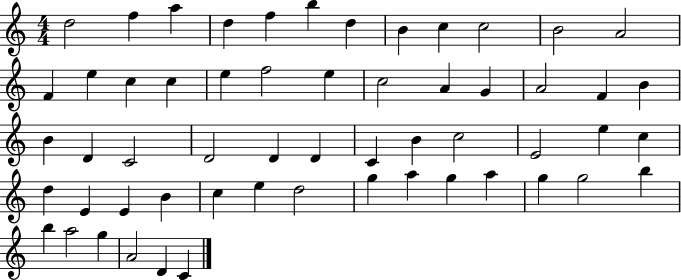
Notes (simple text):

D5/h F5/q A5/q D5/q F5/q B5/q D5/q B4/q C5/q C5/h B4/h A4/h F4/q E5/q C5/q C5/q E5/q F5/h E5/q C5/h A4/q G4/q A4/h F4/q B4/q B4/q D4/q C4/h D4/h D4/q D4/q C4/q B4/q C5/h E4/h E5/q C5/q D5/q E4/q E4/q B4/q C5/q E5/q D5/h G5/q A5/q G5/q A5/q G5/q G5/h B5/q B5/q A5/h G5/q A4/h D4/q C4/q